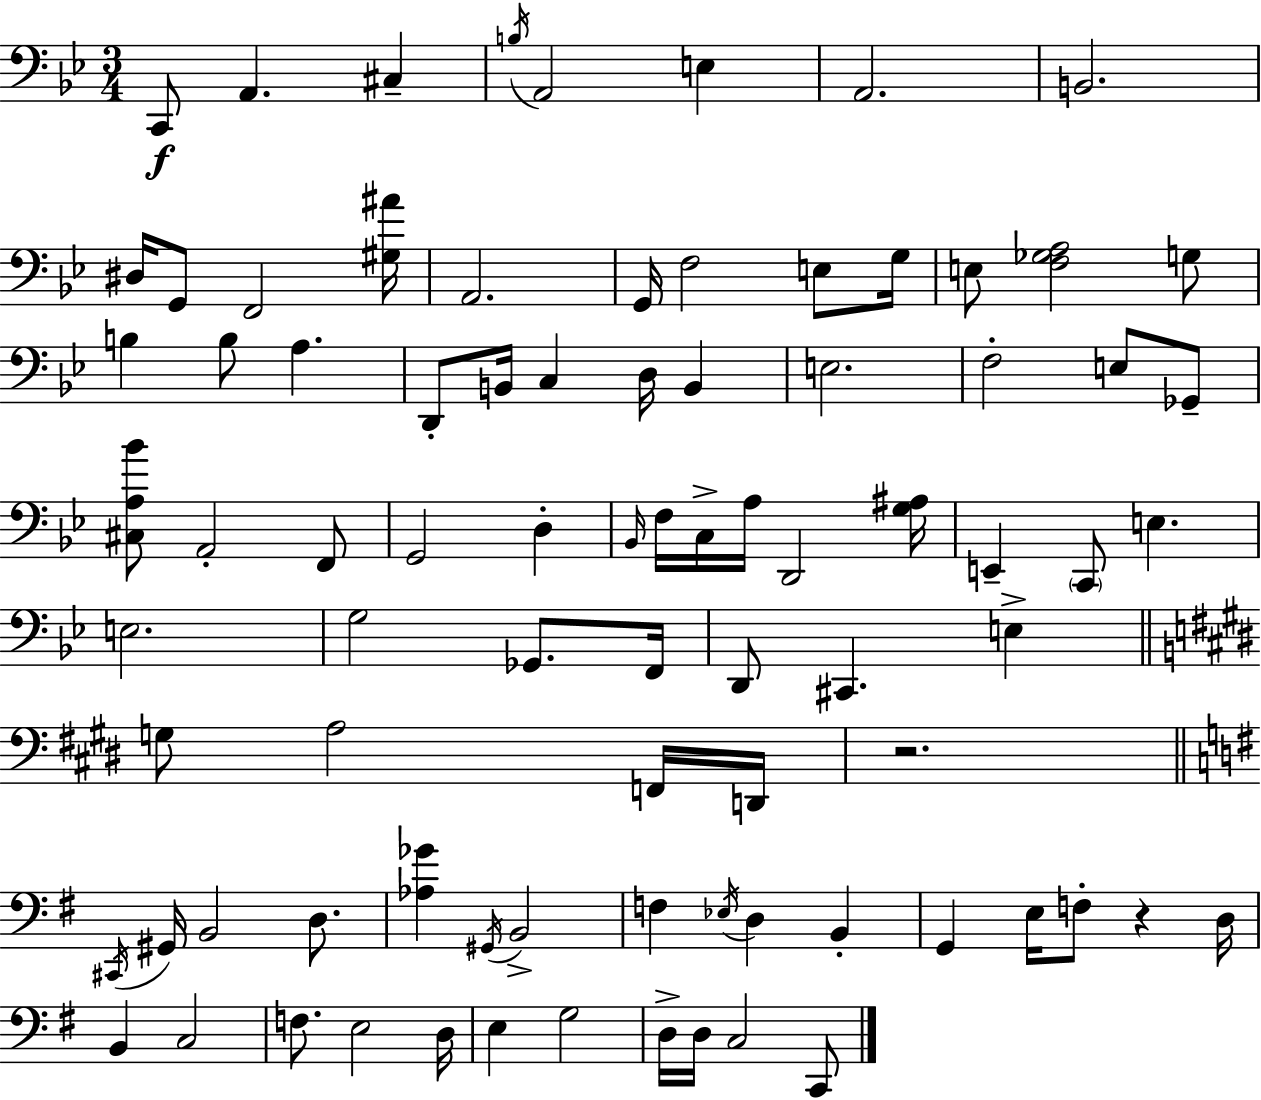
X:1
T:
M:3/4
L:1/8
K:Gm clef=bass
!f!C,, A,,3 !tenuto!^C,2 | {/=B,/2} A,,4 =E,2 | A,,6 | =B,,6 |
^D,/2 G,, F,,4 [^G,^A]/2 | A,,6 | G,,/2 F,4 =E, G,/2 | =E, [F,_G,A,]4 =G, |
=B,2 =B, A,3 | .D,, =B,,/2 C,2 D,/2 =B,,2 | =E,6 | .F,4 =E, !tenuto!_G,, |
[^C,A,B] .A,,4 F,, | G,,4 .D,2 | {B,,/2} F,/2 !accent!C,/2 A,/2 D,,4 [G,^A,]/2 | !tenuto!=E,,2 C,, =E,3 |
=E,6 | G,4 _G,,3/2 F,,/2 | D,, ^C,,3 !accent!=E,2 ||
K:E clef=bass
=G, A,4 =F,,/2 =D,,/2 | z6 ||
K:G clef=bass
{/^C,,/2} ^G,,/2 B,,4 D,3/2 | [_A,_G]2 {/^G,,/2} !accent!B,,4 | =F,2 {/_E,/2} D,2 .B,,2 | G,,2 E,/2 .=F, z2 D,/2 |
B,,2 C,4 | =F,3/2 E,4 D,/2 | E,2 G,4 | !accent!D,/2 D,/2 C,4 C,, |]